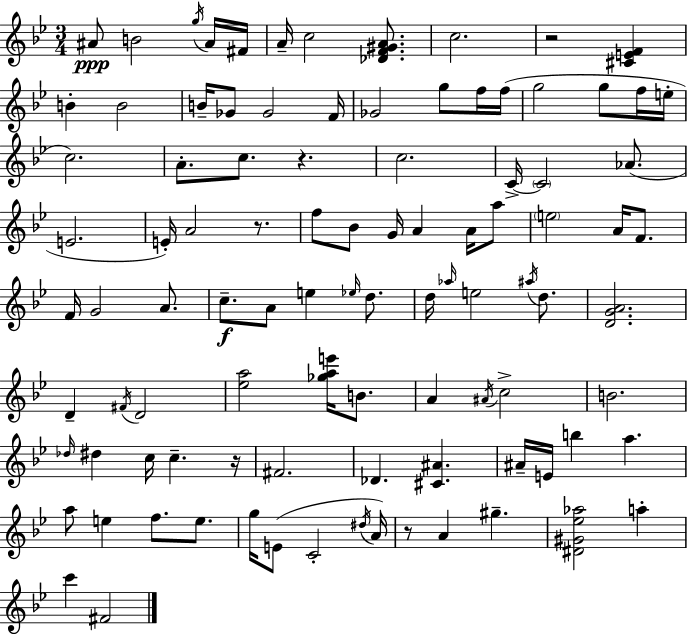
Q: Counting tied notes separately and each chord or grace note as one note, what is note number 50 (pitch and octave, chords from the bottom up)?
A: Eb5